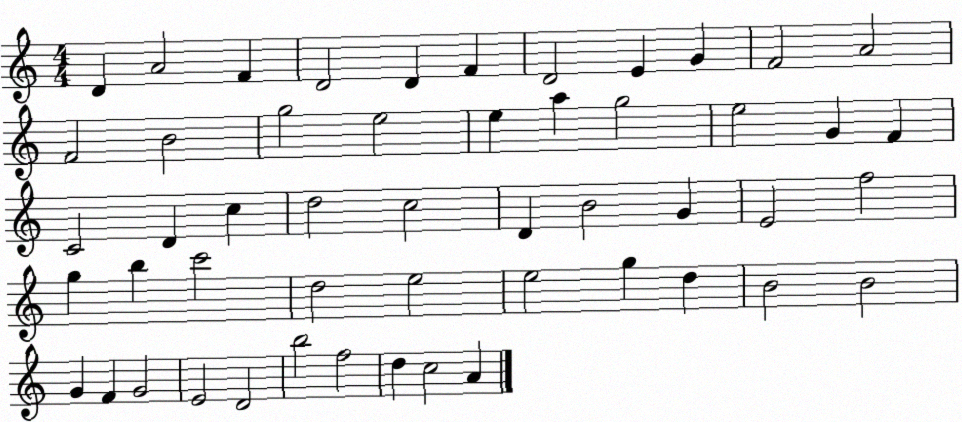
X:1
T:
M:4/4
L:1/8
K:C
D2 A4 F2 | D4 D2 F2 | D4 E2 G2 | F4 A4 |
F4 B4 | g4 e4 | e2 a2 g4 | e4 G2 F2 |
C4 D2 c2 | d4 c4 | D2 B4 G2 | E4 f4 |
g2 b2 c'4 | d4 e4 | e4 g2 d2 | B4 B4 |
G2 F2 G4 | E4 D4 | b4 f4 | d2 c4 A2 |]